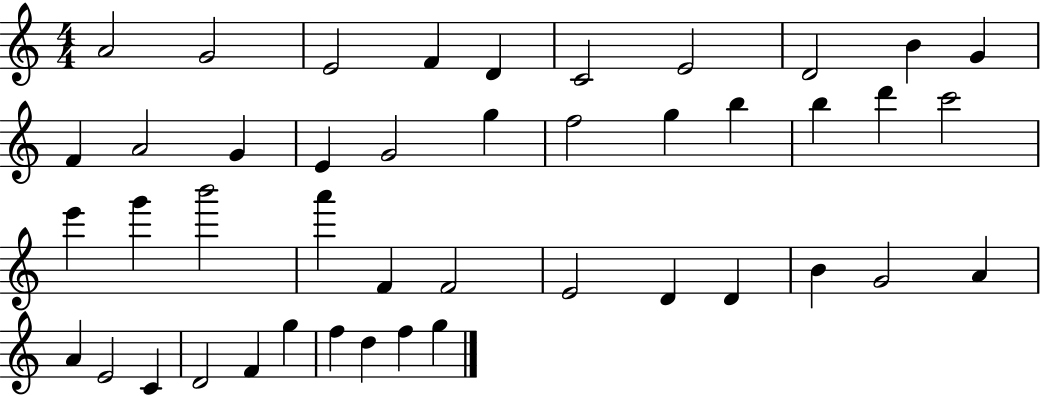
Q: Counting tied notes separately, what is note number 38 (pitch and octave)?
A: D4